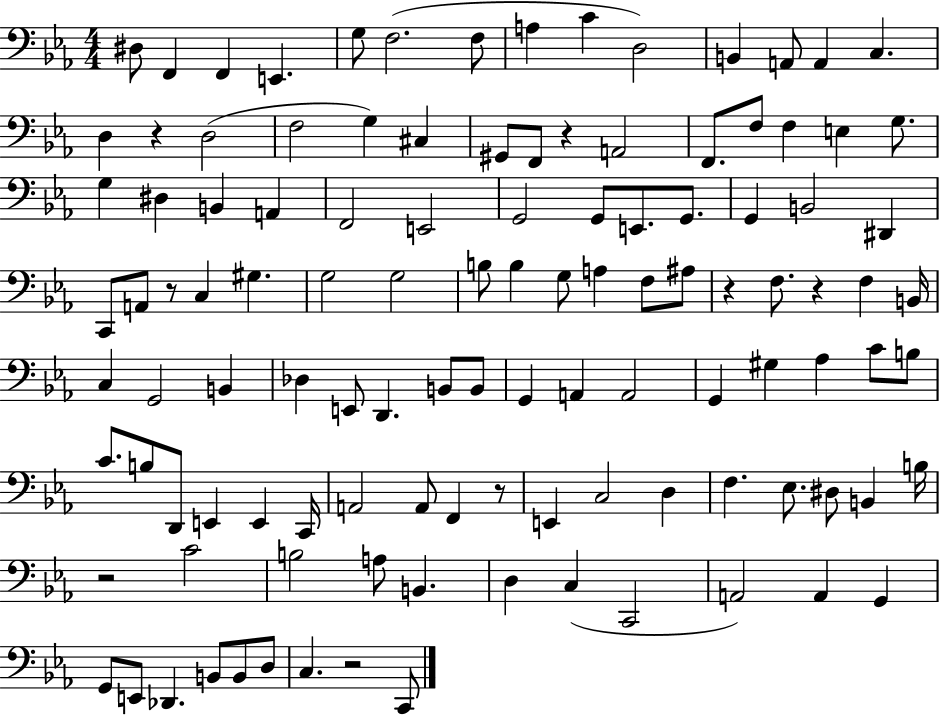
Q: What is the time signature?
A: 4/4